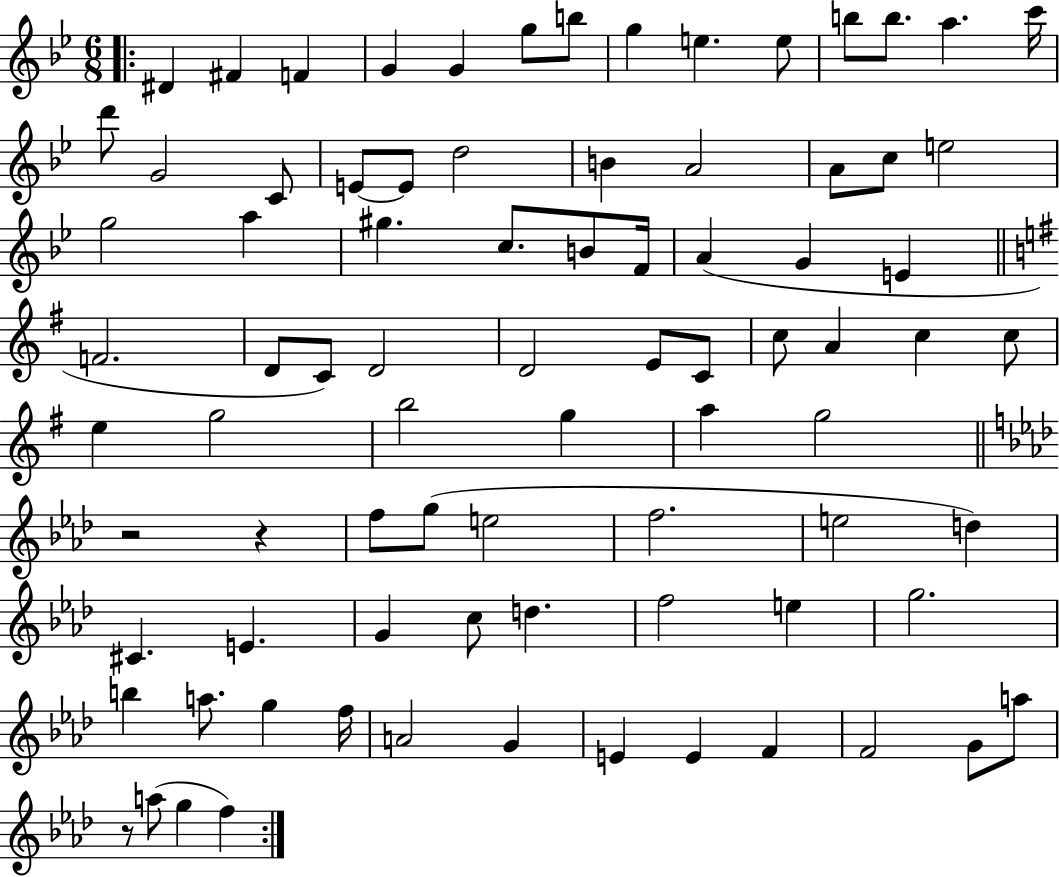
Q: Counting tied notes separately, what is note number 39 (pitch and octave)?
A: D4